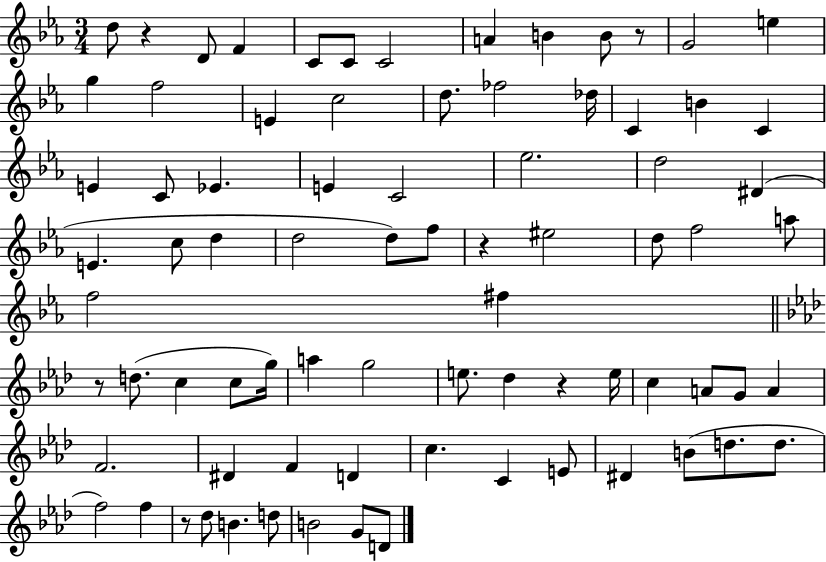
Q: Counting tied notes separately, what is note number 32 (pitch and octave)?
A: D5